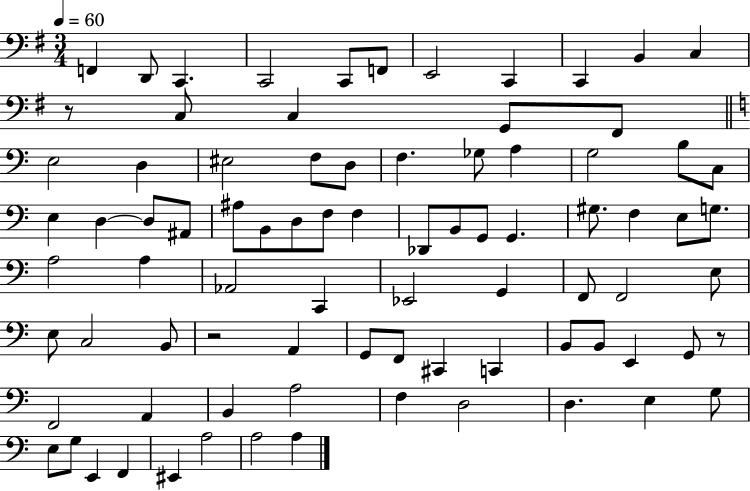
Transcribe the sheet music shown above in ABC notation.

X:1
T:
M:3/4
L:1/8
Q:1/4=60
K:G clef=bass
=F,,2 D,, C,,3 | C,,4 C,, =F,, | E,,4 C,,2 | C,,2 B,,2 C,2 |
z C, C,2 G,, F,, ||
K:Am clef=bass
E,4 D,2 | ^E,4 F, D, | F,3 _G, A,2 | G,4 B, C, |
E,2 D,2- D, ^A,, | ^A, B,, D, F, F,2 | _D,, B,, G,, G,,3 | ^G,3/2 F,2 E, =G,3/2 |
A,4 A,2 | _A,,4 C,,2 | _E,,4 G,,2 | F,, F,,4 E, |
E, C,4 B,, | z4 A,,2 | G,, F,, ^C,,2 =C,,2 | B,, B,, E,,2 G,, z |
F,,4 A,,2 | B,,2 A,4 | F,2 D,4 | D,3 E,2 G, |
E, G, E,,2 F,,2 | ^E,,2 A,4 | A,4 A,2 |]